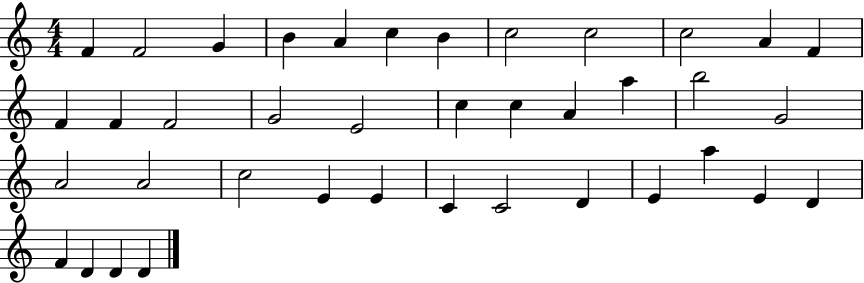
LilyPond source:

{
  \clef treble
  \numericTimeSignature
  \time 4/4
  \key c \major
  f'4 f'2 g'4 | b'4 a'4 c''4 b'4 | c''2 c''2 | c''2 a'4 f'4 | \break f'4 f'4 f'2 | g'2 e'2 | c''4 c''4 a'4 a''4 | b''2 g'2 | \break a'2 a'2 | c''2 e'4 e'4 | c'4 c'2 d'4 | e'4 a''4 e'4 d'4 | \break f'4 d'4 d'4 d'4 | \bar "|."
}